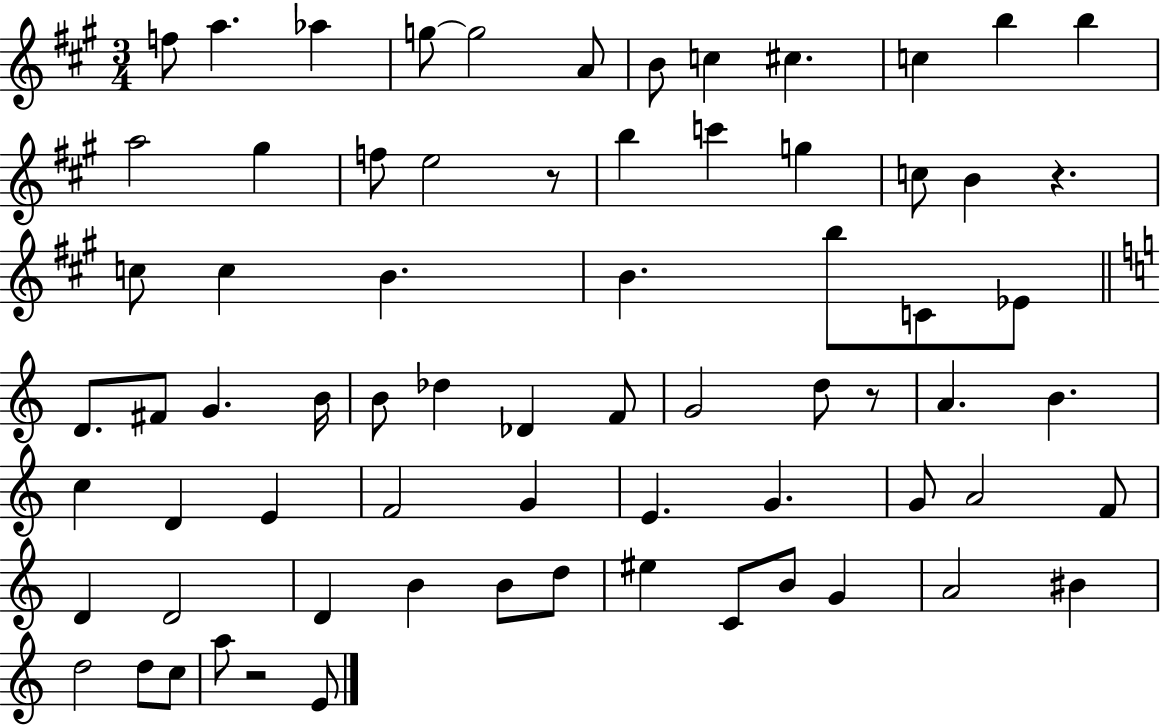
X:1
T:
M:3/4
L:1/8
K:A
=f a3 _a2 | =g- =g4 A | B =c2 ^c3 | =c2 b2 b2 |
a4 g2 | =f e4 z | b2 =c'2 =g2 | =c B2 z3 |
=c =c2 B3 | B3 b =C _E ||
K:C
D3/2 ^F G3 B/2 | B _d2 _D2 F | G4 d z | A3 B3 |
c2 D2 E2 | F4 G2 | E3 G3 | G A4 F |
D2 D4 | D2 B2 B d | ^e2 C B G2 | A4 ^B2 |
d4 d c | a z4 E |]